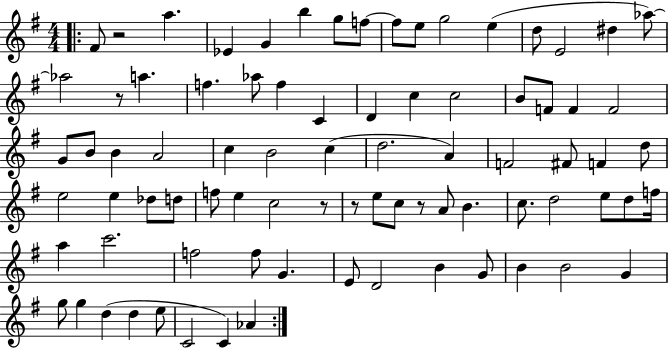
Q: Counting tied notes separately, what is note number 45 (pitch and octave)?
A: D5